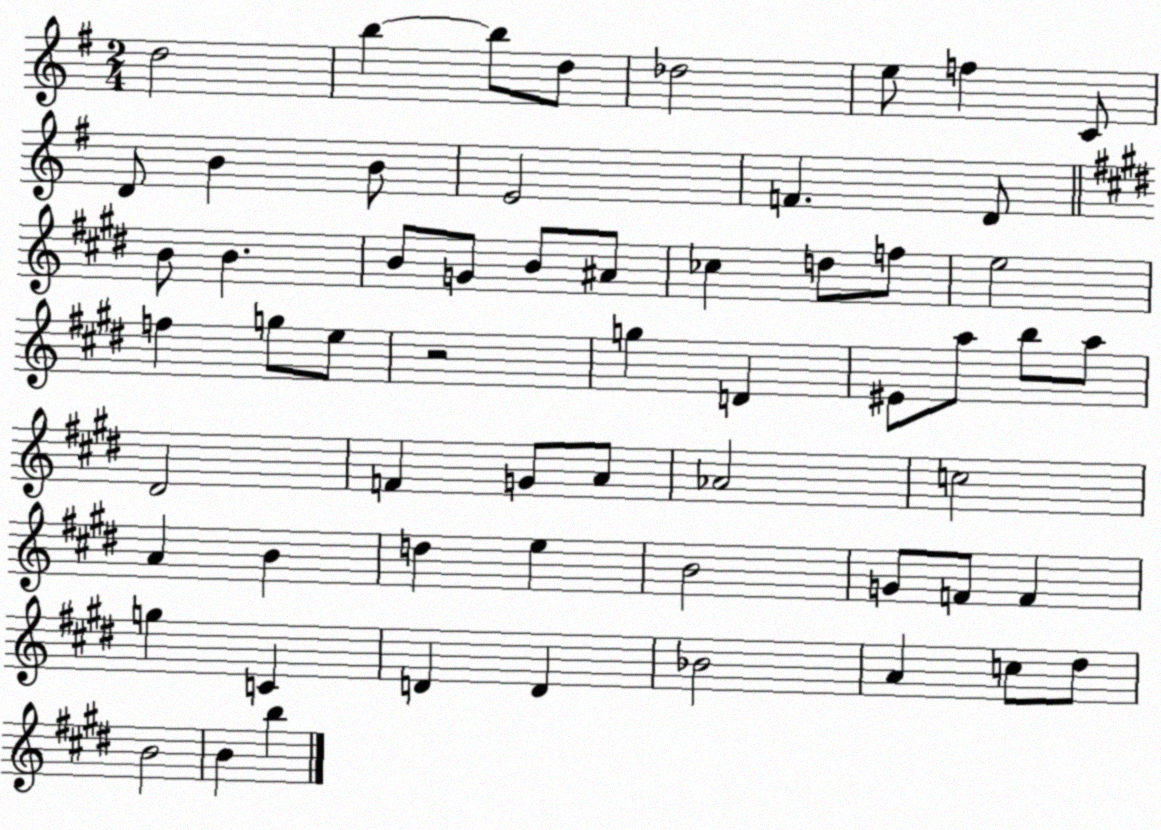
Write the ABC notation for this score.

X:1
T:
M:2/4
L:1/8
K:G
d4 | b2- b d | _d4 | e =f2 C |
D B2 B | E4 | =F3 D ||
K:E
B B3 | B =G B ^A | _c2 =d =f | e4 |
=f2 =g e | z4 | =g2 =D2 | ^E a b a |
D4 | =F2 =G A | _A4 | =c4 |
A2 B2 | =d2 e2 | B4 | =G =F =F2 |
=g2 =C2 | =D2 =D2 | _B4 | A2 =c d |
B4 | B2 b2 |]